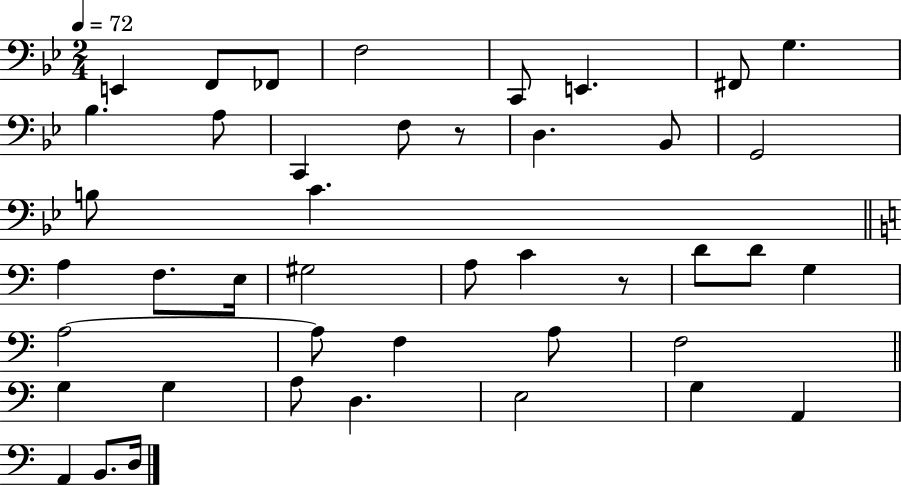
X:1
T:
M:2/4
L:1/8
Q:1/4=72
K:Bb clef=bass
=E,,2 F,, _F,, | F,4 | C,, =E,,3 | ^F,, G,3 |
B,3 A, | C,,2 F, z | D,3 B,, | G,,4 |
=B, C3 ||
K:C clef=bass
A,2 F,3/2 E,/2 | ^G,4 | A, C2 z | D D G,2 |
A,4- | A, F,2 A, | F,4 ||
K:C clef=bass
G,2 G,2 | A, D,3 | E,4 | G,2 A,,2 |
A,,2 B,,3/2 D,/2 |]